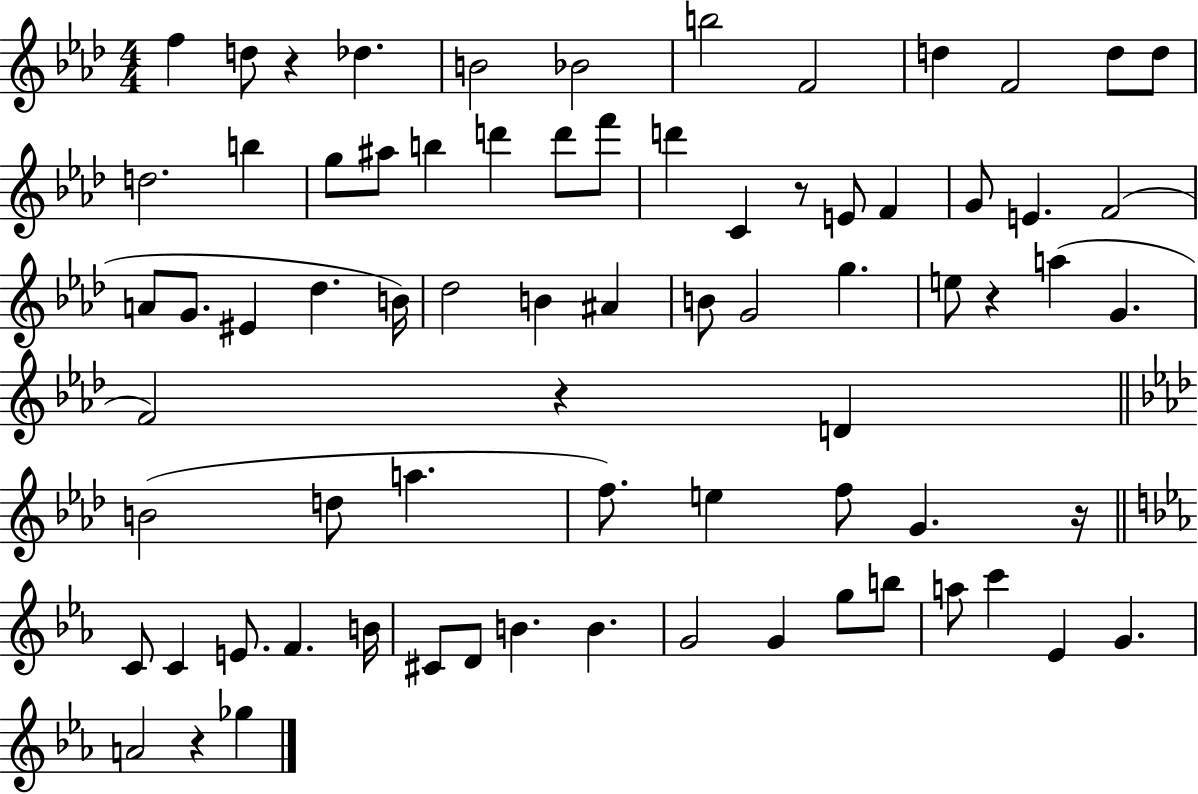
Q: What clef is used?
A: treble